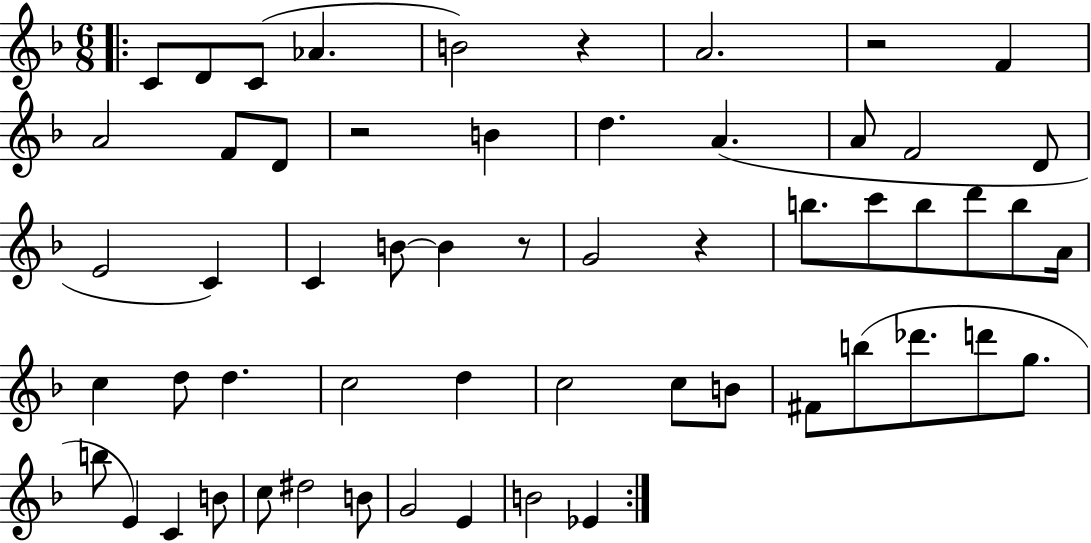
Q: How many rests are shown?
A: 5